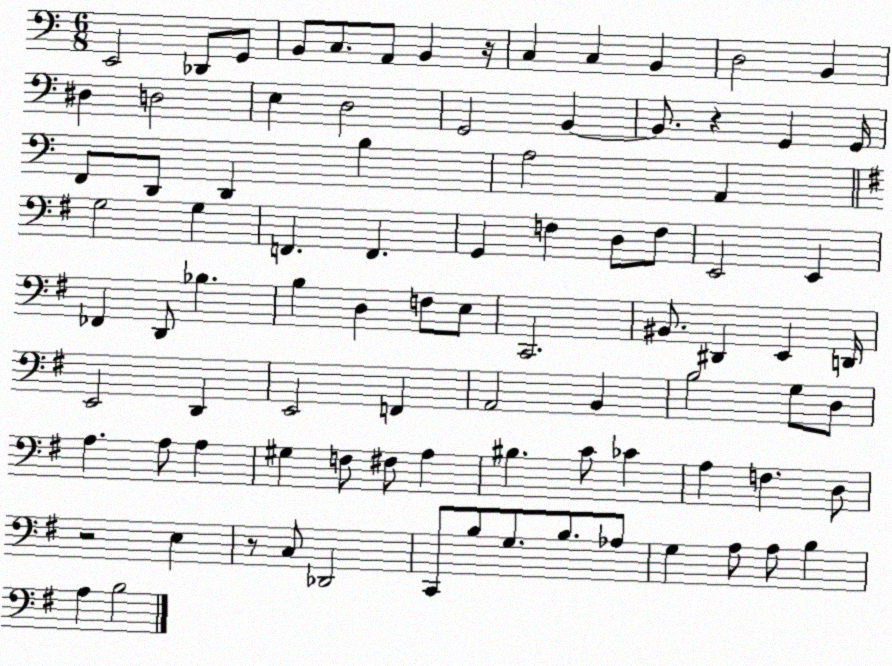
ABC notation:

X:1
T:
M:6/8
L:1/8
K:C clef=bass
E,,4 _D,, G,, | B,, C,3/2 A,, B,,2 z/2 | C,2 C,2 B,,2 | D,4 B,,2 |
^D,2 =D,4 | E,2 D,4 | G,,4 B,,2- | B,,3/2 z2 G,,2 G,,/2 |
F,, D,, D,,2 B,2 | A,4 A,,2 ||
K:G clef=bass
G,4 G,2 | =F,,3 =F,,3 | G,,2 =F,2 D, =F, | E,,4 E,,2 |
_F,,2 D,, _B,3 | B,2 D,2 =F, E, | C,,6 | ^B,,3/2 ^D,,2 E,,2 =D,,/2 |
E,,4 D,,2 | E,,4 =F,,2 | A,,4 B,,2 | B,4 G, D, |
A,3 A, A,2 | ^G,2 =F, ^F, A,2 | ^B,3 C _C2 | A,2 =F,3 D, |
z4 E,2 | z C, _D,,4 | C,, B, G,3/2 B,3/2 _A, | G,2 A, A, B,2 |
A,2 B,4 |]